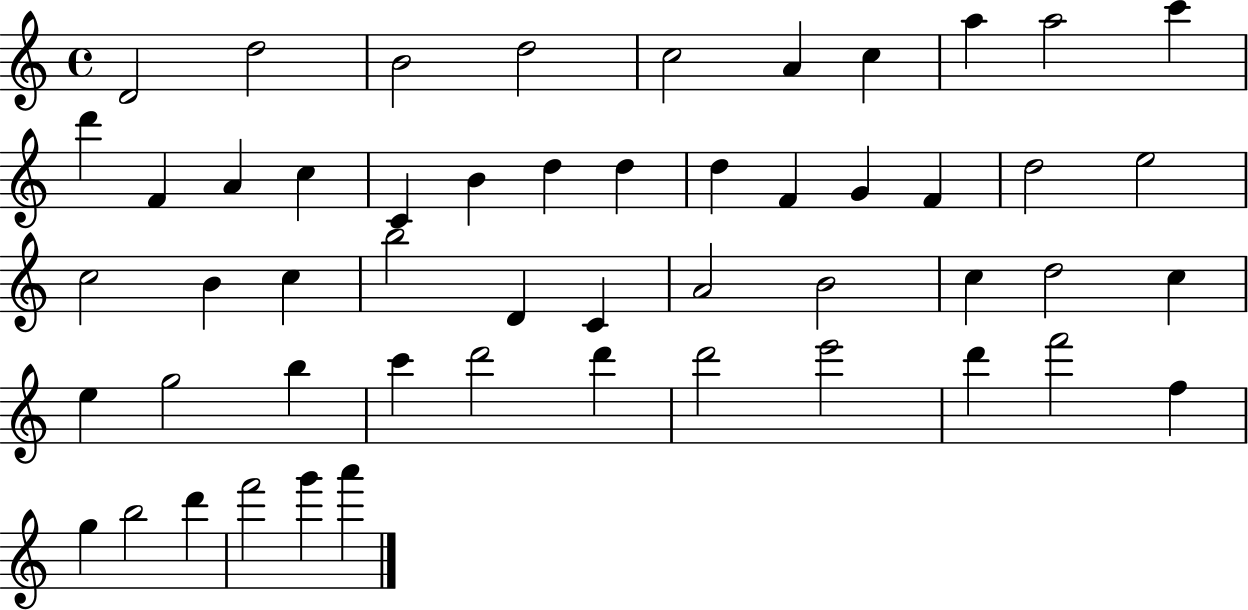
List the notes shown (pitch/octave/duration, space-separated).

D4/h D5/h B4/h D5/h C5/h A4/q C5/q A5/q A5/h C6/q D6/q F4/q A4/q C5/q C4/q B4/q D5/q D5/q D5/q F4/q G4/q F4/q D5/h E5/h C5/h B4/q C5/q B5/h D4/q C4/q A4/h B4/h C5/q D5/h C5/q E5/q G5/h B5/q C6/q D6/h D6/q D6/h E6/h D6/q F6/h F5/q G5/q B5/h D6/q F6/h G6/q A6/q